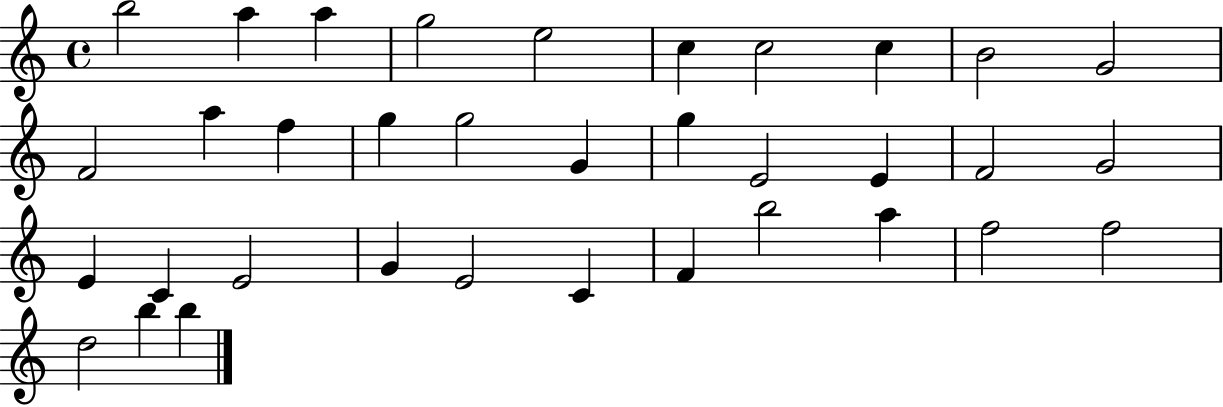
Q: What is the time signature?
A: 4/4